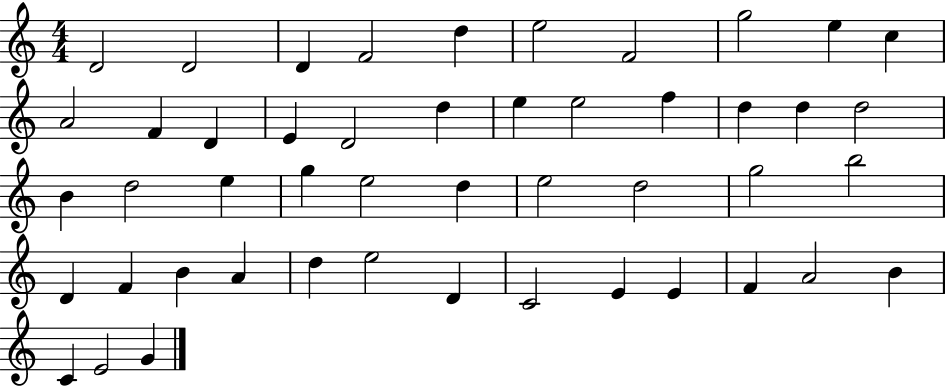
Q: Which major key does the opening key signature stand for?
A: C major